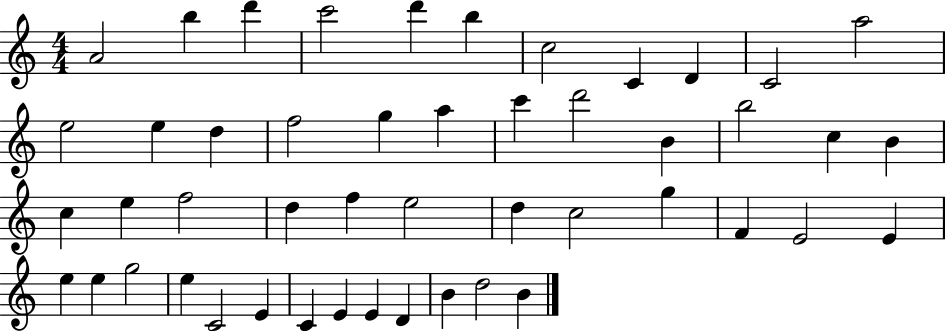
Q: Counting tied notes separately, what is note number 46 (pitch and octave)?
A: B4